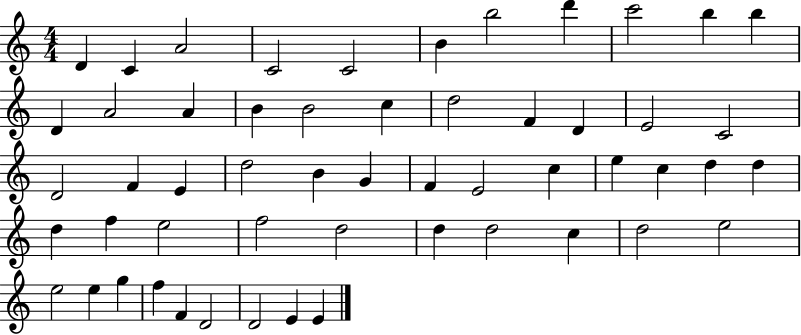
X:1
T:
M:4/4
L:1/8
K:C
D2 C2 A4 | C4 C4 | B2 b4 d'2 | c'4 b2 b2 |
D2 A4 A2 | B2 B4 c2 | d4 F2 D2 | E4 C4 |
D4 F2 E2 | d4 B2 G2 | F2 E4 c2 | e2 c2 d2 d2 |
d2 f2 e4 | f4 d4 | d2 d4 c2 | d4 e4 |
e4 e2 g2 | f2 F2 D4 | D4 E2 E2 |]